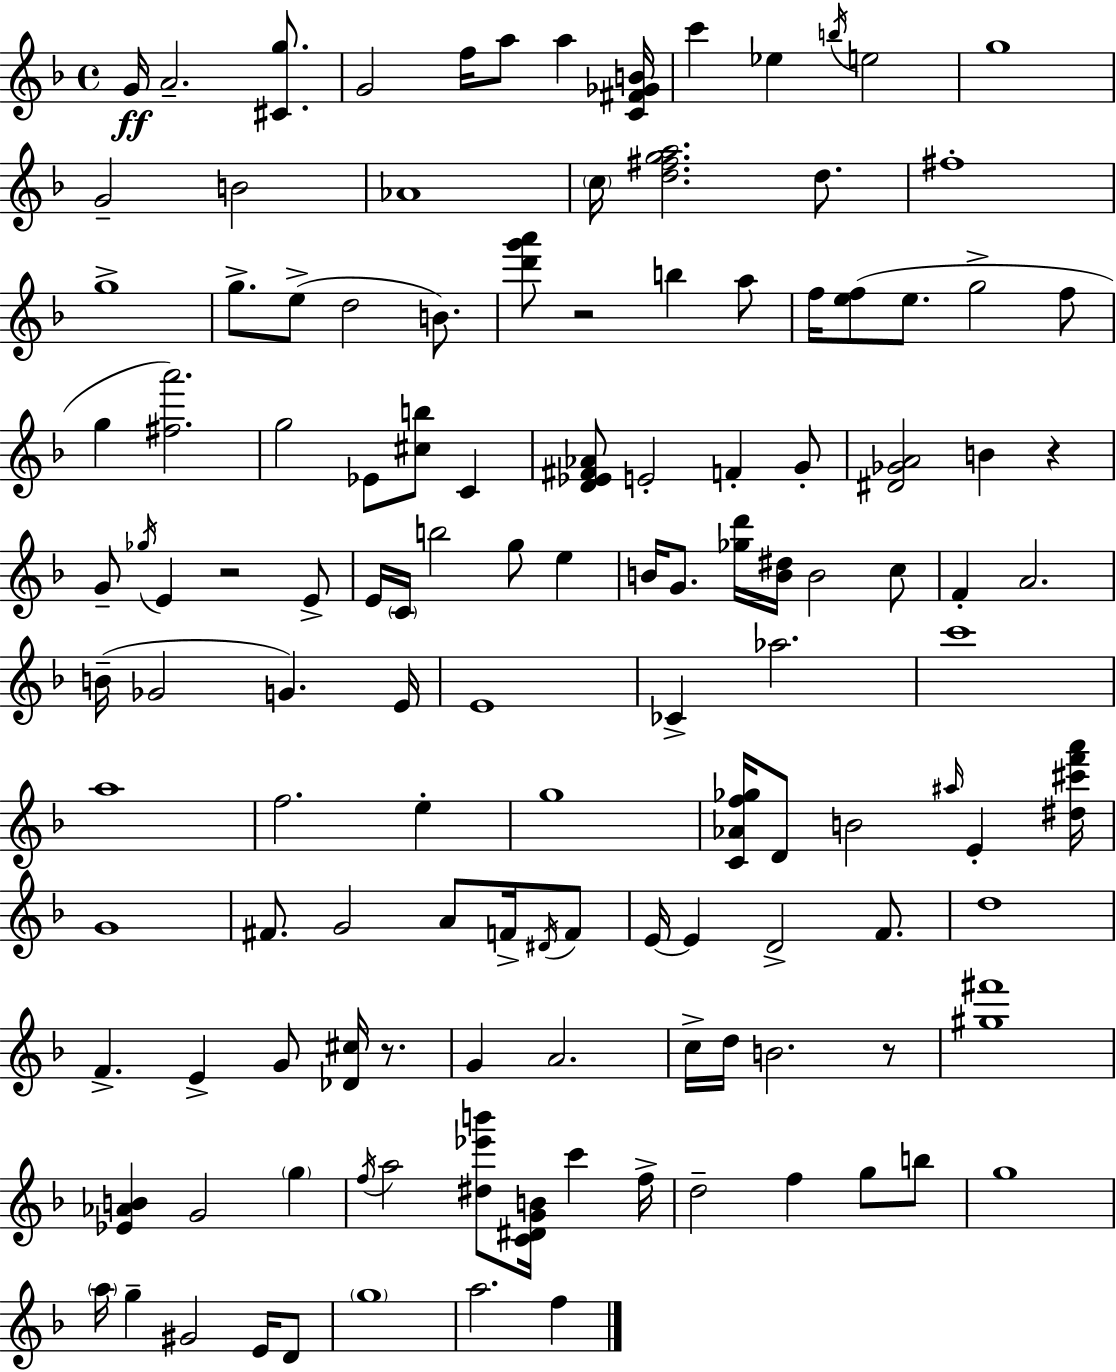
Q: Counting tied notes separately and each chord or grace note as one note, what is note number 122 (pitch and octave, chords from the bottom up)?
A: G5